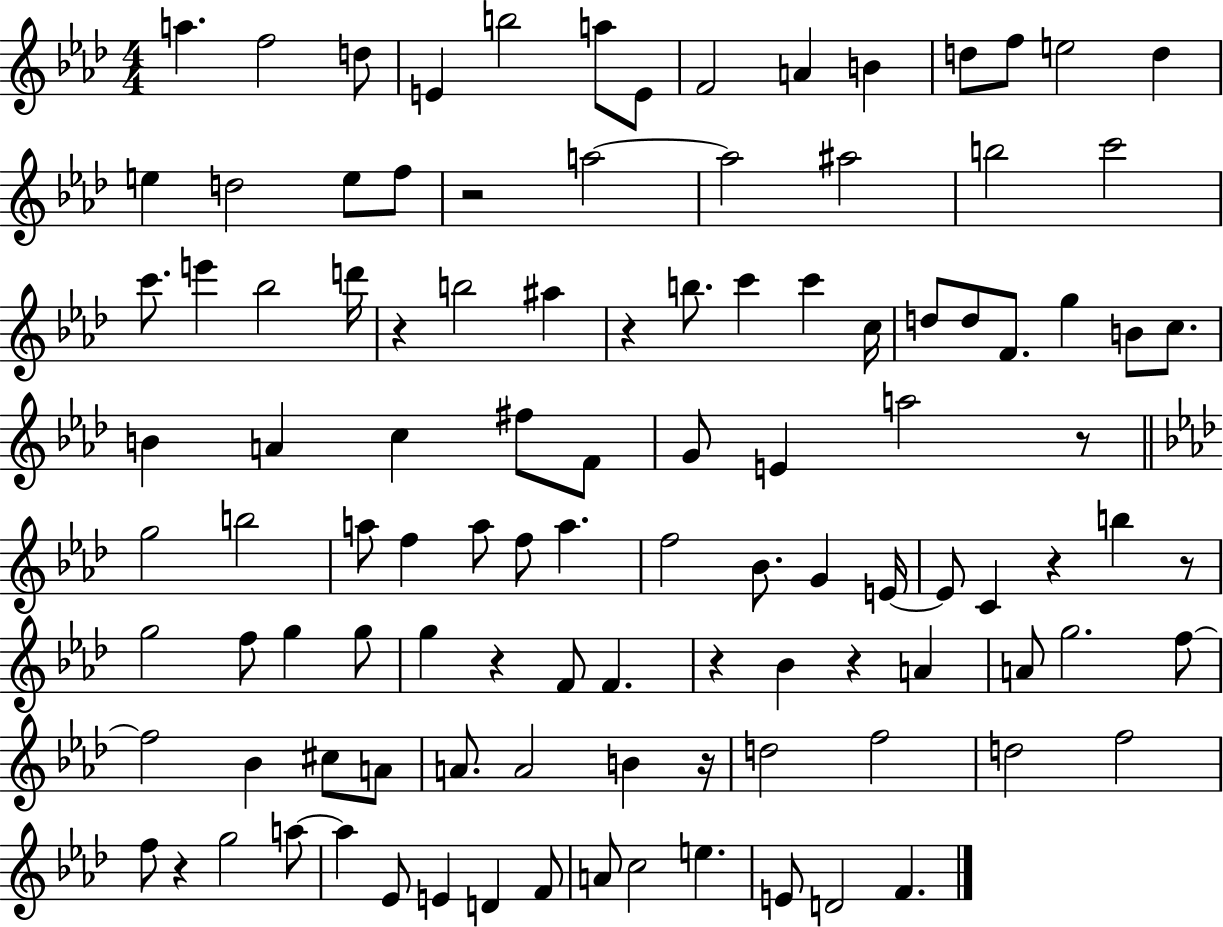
{
  \clef treble
  \numericTimeSignature
  \time 4/4
  \key aes \major
  a''4. f''2 d''8 | e'4 b''2 a''8 e'8 | f'2 a'4 b'4 | d''8 f''8 e''2 d''4 | \break e''4 d''2 e''8 f''8 | r2 a''2~ | a''2 ais''2 | b''2 c'''2 | \break c'''8. e'''4 bes''2 d'''16 | r4 b''2 ais''4 | r4 b''8. c'''4 c'''4 c''16 | d''8 d''8 f'8. g''4 b'8 c''8. | \break b'4 a'4 c''4 fis''8 f'8 | g'8 e'4 a''2 r8 | \bar "||" \break \key aes \major g''2 b''2 | a''8 f''4 a''8 f''8 a''4. | f''2 bes'8. g'4 e'16~ | e'8 c'4 r4 b''4 r8 | \break g''2 f''8 g''4 g''8 | g''4 r4 f'8 f'4. | r4 bes'4 r4 a'4 | a'8 g''2. f''8~ | \break f''2 bes'4 cis''8 a'8 | a'8. a'2 b'4 r16 | d''2 f''2 | d''2 f''2 | \break f''8 r4 g''2 a''8~ | a''4 ees'8 e'4 d'4 f'8 | a'8 c''2 e''4. | e'8 d'2 f'4. | \break \bar "|."
}